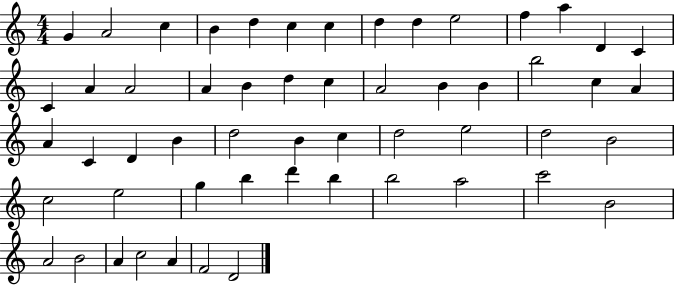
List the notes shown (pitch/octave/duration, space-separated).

G4/q A4/h C5/q B4/q D5/q C5/q C5/q D5/q D5/q E5/h F5/q A5/q D4/q C4/q C4/q A4/q A4/h A4/q B4/q D5/q C5/q A4/h B4/q B4/q B5/h C5/q A4/q A4/q C4/q D4/q B4/q D5/h B4/q C5/q D5/h E5/h D5/h B4/h C5/h E5/h G5/q B5/q D6/q B5/q B5/h A5/h C6/h B4/h A4/h B4/h A4/q C5/h A4/q F4/h D4/h